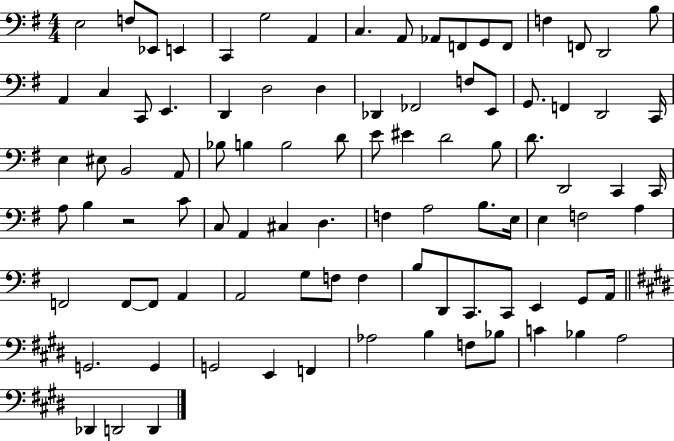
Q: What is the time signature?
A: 4/4